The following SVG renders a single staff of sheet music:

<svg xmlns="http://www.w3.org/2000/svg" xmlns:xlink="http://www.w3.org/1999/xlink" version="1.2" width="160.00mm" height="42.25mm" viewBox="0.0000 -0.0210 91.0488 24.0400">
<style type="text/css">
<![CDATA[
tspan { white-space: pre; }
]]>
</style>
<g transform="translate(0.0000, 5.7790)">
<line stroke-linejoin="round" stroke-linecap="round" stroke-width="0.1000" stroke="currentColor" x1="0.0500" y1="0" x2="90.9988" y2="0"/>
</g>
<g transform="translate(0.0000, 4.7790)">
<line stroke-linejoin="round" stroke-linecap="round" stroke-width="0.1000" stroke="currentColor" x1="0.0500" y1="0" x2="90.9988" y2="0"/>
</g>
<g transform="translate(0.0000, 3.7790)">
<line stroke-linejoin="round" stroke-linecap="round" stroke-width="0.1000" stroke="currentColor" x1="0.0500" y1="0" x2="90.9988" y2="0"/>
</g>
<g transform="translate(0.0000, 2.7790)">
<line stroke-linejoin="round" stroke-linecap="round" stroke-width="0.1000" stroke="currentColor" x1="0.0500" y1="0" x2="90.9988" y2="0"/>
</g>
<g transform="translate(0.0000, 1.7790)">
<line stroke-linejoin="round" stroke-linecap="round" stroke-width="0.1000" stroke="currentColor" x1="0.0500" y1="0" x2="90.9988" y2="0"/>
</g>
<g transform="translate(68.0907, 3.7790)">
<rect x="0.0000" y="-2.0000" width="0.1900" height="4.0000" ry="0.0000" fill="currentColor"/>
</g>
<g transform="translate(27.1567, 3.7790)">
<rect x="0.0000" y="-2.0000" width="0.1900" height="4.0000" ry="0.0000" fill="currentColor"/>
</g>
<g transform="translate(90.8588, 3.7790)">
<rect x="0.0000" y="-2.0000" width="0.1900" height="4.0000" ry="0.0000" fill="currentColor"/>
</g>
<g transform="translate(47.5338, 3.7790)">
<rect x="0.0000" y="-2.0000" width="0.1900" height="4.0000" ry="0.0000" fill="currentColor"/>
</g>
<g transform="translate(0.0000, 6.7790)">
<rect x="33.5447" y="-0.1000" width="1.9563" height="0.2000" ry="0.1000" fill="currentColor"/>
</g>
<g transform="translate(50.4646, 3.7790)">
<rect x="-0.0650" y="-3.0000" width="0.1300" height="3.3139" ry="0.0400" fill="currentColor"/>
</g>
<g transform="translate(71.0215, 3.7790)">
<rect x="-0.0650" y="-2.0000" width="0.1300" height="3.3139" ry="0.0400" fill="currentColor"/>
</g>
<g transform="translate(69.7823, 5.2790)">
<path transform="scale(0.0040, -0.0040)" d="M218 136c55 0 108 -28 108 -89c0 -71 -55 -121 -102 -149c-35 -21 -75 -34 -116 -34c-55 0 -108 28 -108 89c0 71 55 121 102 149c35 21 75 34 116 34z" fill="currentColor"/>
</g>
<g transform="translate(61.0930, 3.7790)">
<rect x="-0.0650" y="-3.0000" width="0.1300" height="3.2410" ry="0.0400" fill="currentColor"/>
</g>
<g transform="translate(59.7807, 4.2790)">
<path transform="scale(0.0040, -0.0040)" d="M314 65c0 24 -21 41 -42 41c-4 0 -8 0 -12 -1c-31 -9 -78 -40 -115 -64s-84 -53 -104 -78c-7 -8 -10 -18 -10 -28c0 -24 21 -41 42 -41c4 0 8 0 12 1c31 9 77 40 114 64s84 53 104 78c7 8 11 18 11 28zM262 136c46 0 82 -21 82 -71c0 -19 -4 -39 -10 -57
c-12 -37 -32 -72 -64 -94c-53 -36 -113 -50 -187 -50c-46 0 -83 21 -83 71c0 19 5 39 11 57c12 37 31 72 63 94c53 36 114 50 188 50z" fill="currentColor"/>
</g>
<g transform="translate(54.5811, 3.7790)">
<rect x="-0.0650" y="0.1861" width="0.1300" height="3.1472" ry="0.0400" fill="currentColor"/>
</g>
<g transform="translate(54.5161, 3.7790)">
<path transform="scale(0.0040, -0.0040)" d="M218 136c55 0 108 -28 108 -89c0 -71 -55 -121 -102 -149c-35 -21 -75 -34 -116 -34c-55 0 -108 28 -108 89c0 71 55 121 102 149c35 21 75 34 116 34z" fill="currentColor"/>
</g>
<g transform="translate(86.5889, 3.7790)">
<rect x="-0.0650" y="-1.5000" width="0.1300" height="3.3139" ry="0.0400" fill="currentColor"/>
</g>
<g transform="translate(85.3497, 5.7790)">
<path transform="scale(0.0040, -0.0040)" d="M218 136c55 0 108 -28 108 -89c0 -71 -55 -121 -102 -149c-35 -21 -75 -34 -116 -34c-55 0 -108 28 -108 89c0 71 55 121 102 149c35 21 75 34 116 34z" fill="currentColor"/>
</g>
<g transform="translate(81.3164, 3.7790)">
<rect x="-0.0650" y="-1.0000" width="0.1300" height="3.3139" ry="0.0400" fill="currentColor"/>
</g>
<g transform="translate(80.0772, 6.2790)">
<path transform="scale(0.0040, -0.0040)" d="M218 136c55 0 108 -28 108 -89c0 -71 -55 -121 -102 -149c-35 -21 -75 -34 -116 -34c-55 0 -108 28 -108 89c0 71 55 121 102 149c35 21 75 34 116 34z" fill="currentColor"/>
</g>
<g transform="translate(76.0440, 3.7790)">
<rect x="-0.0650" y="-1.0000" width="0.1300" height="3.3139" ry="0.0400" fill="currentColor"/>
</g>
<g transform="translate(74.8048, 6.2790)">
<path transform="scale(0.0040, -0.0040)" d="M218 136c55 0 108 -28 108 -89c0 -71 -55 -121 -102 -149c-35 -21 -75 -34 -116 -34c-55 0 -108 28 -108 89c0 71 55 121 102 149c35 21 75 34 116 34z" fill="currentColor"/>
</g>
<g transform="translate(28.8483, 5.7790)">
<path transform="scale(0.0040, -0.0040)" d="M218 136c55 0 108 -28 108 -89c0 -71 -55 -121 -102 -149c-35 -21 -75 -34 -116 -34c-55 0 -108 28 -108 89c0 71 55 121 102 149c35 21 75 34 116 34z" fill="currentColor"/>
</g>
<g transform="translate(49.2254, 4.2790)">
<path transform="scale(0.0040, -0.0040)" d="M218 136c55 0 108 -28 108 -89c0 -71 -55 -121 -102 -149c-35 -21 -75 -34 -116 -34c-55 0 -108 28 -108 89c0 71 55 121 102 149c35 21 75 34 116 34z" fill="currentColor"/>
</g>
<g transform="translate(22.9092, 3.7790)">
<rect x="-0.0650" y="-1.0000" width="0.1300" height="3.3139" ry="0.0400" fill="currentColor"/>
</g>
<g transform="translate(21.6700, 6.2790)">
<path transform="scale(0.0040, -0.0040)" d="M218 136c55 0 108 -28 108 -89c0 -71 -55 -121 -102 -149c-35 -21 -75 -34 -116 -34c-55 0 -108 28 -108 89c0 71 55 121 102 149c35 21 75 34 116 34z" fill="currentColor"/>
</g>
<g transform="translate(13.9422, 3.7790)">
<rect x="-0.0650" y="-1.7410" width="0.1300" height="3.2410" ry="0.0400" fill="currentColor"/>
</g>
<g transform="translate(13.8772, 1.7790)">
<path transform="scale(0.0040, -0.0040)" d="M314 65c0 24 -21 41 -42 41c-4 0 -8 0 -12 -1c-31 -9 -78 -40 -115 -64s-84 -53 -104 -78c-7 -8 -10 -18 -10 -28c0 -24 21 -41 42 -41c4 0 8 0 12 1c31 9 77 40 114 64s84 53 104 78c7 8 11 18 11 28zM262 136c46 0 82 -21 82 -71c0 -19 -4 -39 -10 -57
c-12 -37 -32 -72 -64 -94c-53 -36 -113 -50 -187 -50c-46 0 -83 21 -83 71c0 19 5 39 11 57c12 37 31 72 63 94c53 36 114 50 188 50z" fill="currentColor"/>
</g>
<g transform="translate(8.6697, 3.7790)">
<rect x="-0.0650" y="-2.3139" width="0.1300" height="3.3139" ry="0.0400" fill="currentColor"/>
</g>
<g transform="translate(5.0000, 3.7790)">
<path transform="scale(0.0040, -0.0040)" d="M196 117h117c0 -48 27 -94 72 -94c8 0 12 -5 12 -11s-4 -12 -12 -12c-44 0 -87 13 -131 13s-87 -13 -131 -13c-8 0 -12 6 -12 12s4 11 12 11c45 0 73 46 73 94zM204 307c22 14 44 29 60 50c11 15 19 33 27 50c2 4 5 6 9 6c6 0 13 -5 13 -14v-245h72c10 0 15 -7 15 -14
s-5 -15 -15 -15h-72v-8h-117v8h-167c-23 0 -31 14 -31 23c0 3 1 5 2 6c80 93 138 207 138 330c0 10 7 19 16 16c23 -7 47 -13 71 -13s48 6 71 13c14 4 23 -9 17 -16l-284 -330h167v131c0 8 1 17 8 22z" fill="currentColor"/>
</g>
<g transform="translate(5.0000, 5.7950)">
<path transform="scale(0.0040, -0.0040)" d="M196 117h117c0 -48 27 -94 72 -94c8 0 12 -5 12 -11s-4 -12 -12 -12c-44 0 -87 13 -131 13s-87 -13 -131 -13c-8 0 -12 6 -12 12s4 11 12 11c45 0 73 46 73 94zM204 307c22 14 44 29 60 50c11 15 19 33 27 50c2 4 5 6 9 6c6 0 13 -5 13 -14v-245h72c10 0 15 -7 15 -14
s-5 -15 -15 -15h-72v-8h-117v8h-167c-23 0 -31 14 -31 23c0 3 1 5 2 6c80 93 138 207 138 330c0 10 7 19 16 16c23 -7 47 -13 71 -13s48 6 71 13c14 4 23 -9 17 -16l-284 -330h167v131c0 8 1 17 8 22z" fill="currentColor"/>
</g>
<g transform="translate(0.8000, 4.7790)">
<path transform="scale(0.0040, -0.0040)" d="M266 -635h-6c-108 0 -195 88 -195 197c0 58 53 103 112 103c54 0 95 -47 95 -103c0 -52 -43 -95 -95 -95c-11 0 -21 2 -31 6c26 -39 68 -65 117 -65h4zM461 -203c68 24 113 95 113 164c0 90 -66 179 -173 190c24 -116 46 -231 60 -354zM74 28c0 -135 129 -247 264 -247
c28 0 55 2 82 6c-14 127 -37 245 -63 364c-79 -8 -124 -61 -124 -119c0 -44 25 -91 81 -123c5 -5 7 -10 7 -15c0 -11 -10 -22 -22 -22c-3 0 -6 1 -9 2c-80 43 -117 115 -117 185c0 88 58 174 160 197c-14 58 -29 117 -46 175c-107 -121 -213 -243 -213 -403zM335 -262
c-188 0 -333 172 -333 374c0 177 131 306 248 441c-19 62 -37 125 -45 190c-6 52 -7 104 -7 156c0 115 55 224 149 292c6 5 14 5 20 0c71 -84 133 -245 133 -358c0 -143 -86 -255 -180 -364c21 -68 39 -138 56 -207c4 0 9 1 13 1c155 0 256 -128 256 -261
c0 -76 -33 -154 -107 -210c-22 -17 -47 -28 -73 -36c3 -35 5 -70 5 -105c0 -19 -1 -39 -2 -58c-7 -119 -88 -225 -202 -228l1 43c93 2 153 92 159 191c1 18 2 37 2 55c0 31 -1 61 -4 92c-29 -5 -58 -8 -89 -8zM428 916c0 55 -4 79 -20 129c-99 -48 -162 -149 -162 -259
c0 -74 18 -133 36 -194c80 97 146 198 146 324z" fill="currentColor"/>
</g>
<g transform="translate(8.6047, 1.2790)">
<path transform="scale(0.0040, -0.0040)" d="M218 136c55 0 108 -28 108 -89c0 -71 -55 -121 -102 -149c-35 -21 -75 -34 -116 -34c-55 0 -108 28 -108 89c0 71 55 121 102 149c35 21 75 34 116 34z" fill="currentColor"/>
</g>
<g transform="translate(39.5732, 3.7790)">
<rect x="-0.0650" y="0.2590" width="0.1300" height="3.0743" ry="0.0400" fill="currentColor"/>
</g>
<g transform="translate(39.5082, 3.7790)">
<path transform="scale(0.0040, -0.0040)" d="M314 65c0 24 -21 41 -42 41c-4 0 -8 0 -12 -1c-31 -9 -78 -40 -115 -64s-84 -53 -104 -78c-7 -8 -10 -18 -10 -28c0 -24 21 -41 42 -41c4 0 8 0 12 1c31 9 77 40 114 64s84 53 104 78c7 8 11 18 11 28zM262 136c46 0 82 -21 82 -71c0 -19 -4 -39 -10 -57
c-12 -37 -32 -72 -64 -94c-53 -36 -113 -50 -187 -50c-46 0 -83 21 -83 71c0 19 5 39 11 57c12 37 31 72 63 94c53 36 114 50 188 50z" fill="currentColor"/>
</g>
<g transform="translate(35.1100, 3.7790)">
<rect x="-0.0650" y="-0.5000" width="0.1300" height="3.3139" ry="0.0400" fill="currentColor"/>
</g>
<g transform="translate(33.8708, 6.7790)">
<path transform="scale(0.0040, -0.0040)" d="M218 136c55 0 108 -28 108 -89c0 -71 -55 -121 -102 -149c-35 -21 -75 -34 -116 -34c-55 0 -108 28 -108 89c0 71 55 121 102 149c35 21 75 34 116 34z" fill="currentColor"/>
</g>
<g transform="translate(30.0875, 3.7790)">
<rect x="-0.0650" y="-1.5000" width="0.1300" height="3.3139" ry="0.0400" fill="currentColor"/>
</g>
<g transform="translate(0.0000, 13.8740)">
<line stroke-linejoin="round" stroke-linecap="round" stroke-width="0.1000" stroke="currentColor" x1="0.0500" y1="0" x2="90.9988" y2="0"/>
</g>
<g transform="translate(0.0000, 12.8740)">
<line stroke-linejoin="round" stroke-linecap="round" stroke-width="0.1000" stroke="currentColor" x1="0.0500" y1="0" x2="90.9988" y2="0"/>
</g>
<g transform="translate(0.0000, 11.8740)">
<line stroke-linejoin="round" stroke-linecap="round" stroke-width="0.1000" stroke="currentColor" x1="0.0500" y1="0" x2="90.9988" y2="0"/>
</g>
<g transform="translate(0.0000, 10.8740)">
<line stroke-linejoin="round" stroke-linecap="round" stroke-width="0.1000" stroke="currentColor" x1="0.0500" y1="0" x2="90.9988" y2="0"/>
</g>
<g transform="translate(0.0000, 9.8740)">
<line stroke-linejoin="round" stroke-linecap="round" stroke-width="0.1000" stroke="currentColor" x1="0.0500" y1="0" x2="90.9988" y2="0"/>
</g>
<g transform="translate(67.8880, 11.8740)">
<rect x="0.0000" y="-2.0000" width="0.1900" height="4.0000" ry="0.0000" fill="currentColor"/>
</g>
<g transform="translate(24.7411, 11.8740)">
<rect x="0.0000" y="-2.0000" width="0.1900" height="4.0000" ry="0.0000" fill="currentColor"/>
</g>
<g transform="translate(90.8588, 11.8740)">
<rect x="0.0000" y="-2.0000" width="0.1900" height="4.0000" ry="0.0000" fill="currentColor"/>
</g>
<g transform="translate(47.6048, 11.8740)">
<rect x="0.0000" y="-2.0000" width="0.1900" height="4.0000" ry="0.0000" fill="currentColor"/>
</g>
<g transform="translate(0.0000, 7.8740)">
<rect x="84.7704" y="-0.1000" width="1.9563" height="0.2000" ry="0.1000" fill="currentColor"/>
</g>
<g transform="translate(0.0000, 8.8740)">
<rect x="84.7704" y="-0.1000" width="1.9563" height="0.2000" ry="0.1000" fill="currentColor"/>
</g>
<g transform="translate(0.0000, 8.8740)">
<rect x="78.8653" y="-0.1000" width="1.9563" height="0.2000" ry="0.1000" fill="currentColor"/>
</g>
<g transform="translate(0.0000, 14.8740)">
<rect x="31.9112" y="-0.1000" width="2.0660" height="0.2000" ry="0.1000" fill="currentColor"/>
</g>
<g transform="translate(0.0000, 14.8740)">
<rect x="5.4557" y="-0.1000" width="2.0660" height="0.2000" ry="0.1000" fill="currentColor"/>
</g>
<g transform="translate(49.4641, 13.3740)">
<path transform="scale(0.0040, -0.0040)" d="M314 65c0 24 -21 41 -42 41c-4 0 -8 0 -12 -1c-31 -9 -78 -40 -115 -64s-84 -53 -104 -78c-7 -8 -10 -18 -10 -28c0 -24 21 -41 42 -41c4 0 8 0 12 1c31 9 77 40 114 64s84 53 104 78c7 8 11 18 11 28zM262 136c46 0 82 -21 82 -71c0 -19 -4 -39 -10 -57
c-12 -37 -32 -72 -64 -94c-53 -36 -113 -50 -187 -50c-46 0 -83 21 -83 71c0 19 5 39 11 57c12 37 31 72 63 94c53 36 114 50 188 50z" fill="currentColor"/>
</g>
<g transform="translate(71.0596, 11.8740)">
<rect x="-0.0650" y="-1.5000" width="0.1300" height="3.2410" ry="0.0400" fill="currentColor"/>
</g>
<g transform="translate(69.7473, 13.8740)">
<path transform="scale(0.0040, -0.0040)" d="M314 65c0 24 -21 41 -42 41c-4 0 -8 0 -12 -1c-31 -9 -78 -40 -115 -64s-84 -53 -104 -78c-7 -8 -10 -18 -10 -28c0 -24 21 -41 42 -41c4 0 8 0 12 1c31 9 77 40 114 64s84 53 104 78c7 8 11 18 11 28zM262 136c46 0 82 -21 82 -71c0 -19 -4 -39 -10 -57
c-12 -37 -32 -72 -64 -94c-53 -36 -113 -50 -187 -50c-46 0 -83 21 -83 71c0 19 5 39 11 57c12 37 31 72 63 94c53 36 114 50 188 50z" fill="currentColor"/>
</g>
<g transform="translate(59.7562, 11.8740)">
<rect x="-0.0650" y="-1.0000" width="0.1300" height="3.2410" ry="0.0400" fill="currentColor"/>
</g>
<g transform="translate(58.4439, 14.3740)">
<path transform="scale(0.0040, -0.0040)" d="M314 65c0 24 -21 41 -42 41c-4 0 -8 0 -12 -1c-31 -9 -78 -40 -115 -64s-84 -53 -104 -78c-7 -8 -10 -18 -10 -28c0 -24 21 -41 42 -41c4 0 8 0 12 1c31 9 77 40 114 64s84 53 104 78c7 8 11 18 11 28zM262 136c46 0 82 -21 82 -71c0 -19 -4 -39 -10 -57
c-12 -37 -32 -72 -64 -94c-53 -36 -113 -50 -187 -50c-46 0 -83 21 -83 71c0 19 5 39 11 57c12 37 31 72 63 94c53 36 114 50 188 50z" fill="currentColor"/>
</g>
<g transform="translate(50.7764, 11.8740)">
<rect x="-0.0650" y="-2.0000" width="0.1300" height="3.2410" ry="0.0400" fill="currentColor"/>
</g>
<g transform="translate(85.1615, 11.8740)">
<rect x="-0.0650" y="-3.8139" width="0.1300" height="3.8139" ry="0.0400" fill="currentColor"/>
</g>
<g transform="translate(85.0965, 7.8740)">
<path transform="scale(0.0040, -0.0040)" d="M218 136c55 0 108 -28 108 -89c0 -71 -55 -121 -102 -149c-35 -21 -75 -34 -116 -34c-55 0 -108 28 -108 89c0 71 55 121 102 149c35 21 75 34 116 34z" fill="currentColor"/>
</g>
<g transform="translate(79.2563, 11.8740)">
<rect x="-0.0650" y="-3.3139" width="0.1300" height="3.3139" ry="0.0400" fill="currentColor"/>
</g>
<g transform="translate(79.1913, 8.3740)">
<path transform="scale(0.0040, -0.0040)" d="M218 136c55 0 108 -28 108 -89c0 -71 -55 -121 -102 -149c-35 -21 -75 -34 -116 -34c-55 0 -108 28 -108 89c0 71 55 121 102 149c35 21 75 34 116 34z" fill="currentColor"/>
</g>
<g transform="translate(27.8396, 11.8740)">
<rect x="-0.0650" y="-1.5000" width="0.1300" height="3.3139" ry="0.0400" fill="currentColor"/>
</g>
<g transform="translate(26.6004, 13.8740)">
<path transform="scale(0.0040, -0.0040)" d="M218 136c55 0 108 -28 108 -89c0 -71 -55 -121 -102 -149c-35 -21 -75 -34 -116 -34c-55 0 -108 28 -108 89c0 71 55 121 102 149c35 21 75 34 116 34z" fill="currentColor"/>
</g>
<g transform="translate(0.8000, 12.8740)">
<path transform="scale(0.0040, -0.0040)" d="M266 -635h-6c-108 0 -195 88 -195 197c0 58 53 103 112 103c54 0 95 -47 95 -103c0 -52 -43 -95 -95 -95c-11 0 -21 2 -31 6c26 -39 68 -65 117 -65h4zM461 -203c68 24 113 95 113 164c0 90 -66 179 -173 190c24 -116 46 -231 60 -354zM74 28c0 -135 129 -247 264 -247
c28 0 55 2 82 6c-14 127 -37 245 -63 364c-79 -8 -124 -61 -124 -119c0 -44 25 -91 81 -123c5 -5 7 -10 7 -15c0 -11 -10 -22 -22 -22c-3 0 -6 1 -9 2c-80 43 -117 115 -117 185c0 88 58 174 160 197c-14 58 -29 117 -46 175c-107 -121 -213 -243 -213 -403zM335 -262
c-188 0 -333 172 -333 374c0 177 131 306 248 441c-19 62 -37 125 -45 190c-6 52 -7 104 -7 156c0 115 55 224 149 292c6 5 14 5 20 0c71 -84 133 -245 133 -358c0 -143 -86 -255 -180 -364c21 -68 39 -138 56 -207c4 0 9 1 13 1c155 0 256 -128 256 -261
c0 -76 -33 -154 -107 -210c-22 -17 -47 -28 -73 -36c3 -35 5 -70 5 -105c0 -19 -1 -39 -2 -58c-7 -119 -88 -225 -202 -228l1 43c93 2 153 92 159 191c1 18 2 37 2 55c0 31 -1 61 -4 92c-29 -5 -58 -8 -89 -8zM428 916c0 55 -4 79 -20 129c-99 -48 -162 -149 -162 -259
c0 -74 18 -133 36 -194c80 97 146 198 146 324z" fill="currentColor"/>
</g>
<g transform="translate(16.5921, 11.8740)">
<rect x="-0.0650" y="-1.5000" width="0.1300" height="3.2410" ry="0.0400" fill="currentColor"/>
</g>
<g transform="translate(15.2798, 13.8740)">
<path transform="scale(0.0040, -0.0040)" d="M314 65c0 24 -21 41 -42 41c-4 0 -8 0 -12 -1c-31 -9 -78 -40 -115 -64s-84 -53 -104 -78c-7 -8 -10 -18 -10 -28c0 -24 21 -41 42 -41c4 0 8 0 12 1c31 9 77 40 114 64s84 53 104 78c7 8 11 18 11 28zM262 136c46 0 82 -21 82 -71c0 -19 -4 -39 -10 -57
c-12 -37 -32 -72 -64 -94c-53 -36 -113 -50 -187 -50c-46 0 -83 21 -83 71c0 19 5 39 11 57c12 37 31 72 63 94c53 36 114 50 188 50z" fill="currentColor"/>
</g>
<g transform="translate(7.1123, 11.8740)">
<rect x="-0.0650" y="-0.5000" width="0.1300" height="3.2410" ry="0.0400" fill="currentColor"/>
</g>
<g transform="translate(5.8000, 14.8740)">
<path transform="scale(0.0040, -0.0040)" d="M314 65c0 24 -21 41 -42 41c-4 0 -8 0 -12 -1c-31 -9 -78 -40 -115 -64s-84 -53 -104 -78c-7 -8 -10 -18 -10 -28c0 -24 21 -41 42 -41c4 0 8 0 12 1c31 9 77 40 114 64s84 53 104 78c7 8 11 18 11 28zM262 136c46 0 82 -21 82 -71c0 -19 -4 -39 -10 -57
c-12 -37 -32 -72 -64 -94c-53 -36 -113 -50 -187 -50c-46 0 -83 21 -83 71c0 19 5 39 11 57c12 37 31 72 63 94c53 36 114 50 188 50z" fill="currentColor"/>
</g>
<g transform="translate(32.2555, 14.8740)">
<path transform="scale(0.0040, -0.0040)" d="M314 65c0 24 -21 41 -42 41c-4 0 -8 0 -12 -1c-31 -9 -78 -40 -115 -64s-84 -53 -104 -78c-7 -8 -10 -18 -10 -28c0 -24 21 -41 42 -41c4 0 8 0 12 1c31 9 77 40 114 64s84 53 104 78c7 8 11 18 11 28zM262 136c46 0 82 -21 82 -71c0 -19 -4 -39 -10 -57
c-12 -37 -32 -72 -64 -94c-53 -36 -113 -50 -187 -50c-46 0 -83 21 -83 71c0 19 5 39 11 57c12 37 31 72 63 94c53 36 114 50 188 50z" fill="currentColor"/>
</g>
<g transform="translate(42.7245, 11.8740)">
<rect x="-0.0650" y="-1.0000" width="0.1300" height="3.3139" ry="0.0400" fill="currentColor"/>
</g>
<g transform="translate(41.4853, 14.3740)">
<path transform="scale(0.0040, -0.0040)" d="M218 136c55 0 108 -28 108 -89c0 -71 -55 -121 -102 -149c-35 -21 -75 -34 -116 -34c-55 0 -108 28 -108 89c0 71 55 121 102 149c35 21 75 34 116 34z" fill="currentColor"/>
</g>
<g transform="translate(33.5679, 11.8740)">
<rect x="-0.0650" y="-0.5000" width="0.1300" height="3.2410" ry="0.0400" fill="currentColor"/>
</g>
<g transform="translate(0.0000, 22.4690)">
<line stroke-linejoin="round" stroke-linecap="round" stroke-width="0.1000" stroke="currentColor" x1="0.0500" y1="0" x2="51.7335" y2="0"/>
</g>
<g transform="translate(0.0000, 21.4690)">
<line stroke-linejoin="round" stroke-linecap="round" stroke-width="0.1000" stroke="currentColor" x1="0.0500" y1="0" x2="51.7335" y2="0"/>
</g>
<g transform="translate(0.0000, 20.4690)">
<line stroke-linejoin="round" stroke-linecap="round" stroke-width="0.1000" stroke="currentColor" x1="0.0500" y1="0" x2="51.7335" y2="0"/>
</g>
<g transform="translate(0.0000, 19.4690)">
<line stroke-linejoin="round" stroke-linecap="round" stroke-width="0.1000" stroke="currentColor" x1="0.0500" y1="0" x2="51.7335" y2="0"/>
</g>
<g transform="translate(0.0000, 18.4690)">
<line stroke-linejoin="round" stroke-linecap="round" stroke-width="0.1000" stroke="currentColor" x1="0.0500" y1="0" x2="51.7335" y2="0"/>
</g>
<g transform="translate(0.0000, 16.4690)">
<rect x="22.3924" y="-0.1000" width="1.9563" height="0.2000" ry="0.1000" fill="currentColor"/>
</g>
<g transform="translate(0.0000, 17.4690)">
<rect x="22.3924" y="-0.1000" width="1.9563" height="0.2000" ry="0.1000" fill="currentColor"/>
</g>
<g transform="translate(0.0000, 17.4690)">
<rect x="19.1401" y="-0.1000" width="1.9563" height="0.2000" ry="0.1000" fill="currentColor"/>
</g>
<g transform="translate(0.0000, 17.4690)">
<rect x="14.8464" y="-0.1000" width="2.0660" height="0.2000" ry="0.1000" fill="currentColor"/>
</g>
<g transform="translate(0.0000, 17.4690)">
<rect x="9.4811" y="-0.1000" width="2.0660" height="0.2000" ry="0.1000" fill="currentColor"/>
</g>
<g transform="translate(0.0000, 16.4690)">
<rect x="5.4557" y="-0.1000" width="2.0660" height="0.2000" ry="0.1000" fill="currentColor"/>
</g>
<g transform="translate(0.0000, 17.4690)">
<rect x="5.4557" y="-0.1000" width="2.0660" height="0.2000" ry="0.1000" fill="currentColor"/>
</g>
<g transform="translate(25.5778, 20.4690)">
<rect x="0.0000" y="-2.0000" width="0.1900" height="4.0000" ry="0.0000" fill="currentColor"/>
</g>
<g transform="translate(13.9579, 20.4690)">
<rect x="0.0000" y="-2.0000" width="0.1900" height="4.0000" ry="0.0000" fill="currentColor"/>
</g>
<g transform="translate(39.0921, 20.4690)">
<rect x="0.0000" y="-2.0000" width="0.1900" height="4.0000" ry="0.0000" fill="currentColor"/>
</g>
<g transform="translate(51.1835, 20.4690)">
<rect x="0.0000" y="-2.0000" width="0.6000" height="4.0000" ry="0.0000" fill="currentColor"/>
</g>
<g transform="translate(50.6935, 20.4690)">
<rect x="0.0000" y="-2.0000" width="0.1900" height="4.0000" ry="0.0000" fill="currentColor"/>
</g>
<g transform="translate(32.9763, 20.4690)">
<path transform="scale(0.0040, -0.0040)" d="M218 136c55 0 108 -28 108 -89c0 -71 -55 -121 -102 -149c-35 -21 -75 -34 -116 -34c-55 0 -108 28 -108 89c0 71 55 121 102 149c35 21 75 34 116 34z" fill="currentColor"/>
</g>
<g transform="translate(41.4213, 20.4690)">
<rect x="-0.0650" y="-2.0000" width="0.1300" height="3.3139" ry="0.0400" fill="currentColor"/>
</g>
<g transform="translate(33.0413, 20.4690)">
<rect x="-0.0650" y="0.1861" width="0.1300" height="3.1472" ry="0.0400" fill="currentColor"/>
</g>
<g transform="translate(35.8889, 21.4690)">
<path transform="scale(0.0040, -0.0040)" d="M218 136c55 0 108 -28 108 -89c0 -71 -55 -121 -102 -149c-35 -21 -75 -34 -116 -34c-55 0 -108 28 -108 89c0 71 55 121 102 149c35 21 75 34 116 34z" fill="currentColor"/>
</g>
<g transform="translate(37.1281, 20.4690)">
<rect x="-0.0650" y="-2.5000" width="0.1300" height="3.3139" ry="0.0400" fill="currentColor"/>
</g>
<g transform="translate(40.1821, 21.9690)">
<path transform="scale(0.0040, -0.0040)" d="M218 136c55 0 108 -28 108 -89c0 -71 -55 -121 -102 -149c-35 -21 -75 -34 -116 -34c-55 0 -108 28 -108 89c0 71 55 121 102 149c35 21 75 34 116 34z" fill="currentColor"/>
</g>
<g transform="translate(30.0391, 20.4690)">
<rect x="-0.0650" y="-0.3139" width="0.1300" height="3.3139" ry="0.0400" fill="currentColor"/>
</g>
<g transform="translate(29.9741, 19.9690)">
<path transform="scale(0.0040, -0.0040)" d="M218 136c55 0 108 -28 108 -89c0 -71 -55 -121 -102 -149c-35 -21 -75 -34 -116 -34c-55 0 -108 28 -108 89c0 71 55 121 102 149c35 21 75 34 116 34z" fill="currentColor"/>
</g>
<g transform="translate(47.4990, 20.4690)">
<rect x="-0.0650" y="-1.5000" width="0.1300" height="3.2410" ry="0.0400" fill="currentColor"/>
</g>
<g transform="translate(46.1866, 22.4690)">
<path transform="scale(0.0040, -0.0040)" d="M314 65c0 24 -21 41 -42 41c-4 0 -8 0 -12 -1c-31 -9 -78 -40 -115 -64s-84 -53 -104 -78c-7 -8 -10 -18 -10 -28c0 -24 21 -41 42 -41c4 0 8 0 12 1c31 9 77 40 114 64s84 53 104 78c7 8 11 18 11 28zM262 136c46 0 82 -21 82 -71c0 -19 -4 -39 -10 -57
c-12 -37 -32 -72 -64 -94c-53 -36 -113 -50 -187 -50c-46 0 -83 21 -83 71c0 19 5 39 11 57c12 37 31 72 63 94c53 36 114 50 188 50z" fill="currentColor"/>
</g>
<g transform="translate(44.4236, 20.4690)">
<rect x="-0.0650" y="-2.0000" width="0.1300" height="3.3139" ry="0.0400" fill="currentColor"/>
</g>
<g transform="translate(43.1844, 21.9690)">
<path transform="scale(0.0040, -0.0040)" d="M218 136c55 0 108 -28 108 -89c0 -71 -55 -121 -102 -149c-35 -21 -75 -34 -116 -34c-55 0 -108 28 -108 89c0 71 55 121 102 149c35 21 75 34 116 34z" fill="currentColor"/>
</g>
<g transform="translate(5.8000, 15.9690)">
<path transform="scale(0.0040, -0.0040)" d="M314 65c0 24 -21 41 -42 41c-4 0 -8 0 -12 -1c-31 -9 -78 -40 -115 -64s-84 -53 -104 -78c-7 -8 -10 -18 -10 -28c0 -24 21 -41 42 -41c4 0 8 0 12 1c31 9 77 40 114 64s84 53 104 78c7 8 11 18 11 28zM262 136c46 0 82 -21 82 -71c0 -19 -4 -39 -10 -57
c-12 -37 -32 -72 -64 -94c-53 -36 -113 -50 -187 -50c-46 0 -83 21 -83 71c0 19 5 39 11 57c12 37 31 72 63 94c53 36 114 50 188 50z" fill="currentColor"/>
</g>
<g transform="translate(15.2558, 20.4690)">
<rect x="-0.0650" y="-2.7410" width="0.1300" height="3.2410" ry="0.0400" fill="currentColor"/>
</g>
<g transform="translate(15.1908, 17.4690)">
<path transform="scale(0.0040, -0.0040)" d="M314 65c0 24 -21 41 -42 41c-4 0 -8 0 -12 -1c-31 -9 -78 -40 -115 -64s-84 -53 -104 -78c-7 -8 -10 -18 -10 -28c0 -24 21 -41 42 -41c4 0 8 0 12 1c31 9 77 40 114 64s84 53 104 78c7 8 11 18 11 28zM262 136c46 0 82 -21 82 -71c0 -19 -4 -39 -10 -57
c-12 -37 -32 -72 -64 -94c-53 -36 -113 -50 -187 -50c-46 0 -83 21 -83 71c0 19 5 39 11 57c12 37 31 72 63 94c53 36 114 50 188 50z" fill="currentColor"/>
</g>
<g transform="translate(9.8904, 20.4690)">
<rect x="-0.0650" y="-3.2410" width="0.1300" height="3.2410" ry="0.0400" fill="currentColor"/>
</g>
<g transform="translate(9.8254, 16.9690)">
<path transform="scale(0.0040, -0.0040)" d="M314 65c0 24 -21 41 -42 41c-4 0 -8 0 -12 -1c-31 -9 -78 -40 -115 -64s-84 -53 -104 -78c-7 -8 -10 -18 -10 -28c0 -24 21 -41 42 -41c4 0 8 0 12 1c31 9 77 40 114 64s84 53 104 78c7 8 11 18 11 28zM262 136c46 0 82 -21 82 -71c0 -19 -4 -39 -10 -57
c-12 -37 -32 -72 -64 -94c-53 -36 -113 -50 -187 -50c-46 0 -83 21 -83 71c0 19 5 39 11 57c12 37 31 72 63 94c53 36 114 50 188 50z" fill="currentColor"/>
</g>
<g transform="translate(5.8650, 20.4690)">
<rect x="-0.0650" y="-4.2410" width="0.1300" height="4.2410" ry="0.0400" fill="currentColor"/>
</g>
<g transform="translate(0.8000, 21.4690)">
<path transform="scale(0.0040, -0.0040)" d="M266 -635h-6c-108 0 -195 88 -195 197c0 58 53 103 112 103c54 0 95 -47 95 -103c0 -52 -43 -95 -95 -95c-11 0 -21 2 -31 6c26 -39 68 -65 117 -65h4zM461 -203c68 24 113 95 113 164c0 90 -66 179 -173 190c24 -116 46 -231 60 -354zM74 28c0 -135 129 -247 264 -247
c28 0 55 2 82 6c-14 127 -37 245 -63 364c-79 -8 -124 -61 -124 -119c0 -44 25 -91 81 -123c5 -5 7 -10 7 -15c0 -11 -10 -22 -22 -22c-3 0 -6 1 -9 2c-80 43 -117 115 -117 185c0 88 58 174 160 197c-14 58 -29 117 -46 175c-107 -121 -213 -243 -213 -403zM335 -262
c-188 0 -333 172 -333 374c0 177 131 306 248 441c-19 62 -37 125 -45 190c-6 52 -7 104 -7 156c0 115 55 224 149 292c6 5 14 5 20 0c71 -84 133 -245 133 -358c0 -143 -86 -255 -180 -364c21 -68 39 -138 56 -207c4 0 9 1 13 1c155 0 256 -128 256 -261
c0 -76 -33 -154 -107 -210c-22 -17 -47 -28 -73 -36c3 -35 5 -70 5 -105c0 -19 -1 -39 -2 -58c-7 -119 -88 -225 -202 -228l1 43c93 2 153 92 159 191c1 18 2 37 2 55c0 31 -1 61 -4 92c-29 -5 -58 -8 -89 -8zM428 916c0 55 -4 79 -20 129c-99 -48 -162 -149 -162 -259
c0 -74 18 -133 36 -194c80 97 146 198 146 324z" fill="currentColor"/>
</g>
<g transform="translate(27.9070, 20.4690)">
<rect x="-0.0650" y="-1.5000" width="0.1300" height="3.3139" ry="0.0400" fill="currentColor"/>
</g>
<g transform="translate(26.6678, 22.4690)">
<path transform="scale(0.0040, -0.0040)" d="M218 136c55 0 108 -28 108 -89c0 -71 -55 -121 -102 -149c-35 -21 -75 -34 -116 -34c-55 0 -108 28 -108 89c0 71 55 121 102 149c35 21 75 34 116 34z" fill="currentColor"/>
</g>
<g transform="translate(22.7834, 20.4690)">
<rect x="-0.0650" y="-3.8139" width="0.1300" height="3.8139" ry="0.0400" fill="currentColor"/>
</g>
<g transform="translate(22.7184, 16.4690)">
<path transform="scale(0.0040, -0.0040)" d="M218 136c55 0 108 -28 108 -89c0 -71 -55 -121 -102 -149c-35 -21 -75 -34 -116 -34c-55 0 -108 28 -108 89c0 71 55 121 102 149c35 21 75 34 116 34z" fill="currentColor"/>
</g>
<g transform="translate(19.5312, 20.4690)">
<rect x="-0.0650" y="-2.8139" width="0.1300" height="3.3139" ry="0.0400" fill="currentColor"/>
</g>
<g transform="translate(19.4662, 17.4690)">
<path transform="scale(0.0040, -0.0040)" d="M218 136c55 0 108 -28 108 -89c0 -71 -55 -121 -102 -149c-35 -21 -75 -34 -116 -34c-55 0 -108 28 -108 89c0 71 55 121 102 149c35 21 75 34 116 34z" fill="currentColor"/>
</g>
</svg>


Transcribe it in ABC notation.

X:1
T:
M:4/4
L:1/8
K:C
g2 f4 D2 | E2 C2 B4 | A2 B2 A4 | F2 D2 D2 E2 |
C4 E4 | E2 C4 D2 | F4 D4 | E4 b2 c'2 |
d'4 b4 | a4 a2 c'2 | E2 c2 B2 G2 | F2 F2 E4 |]